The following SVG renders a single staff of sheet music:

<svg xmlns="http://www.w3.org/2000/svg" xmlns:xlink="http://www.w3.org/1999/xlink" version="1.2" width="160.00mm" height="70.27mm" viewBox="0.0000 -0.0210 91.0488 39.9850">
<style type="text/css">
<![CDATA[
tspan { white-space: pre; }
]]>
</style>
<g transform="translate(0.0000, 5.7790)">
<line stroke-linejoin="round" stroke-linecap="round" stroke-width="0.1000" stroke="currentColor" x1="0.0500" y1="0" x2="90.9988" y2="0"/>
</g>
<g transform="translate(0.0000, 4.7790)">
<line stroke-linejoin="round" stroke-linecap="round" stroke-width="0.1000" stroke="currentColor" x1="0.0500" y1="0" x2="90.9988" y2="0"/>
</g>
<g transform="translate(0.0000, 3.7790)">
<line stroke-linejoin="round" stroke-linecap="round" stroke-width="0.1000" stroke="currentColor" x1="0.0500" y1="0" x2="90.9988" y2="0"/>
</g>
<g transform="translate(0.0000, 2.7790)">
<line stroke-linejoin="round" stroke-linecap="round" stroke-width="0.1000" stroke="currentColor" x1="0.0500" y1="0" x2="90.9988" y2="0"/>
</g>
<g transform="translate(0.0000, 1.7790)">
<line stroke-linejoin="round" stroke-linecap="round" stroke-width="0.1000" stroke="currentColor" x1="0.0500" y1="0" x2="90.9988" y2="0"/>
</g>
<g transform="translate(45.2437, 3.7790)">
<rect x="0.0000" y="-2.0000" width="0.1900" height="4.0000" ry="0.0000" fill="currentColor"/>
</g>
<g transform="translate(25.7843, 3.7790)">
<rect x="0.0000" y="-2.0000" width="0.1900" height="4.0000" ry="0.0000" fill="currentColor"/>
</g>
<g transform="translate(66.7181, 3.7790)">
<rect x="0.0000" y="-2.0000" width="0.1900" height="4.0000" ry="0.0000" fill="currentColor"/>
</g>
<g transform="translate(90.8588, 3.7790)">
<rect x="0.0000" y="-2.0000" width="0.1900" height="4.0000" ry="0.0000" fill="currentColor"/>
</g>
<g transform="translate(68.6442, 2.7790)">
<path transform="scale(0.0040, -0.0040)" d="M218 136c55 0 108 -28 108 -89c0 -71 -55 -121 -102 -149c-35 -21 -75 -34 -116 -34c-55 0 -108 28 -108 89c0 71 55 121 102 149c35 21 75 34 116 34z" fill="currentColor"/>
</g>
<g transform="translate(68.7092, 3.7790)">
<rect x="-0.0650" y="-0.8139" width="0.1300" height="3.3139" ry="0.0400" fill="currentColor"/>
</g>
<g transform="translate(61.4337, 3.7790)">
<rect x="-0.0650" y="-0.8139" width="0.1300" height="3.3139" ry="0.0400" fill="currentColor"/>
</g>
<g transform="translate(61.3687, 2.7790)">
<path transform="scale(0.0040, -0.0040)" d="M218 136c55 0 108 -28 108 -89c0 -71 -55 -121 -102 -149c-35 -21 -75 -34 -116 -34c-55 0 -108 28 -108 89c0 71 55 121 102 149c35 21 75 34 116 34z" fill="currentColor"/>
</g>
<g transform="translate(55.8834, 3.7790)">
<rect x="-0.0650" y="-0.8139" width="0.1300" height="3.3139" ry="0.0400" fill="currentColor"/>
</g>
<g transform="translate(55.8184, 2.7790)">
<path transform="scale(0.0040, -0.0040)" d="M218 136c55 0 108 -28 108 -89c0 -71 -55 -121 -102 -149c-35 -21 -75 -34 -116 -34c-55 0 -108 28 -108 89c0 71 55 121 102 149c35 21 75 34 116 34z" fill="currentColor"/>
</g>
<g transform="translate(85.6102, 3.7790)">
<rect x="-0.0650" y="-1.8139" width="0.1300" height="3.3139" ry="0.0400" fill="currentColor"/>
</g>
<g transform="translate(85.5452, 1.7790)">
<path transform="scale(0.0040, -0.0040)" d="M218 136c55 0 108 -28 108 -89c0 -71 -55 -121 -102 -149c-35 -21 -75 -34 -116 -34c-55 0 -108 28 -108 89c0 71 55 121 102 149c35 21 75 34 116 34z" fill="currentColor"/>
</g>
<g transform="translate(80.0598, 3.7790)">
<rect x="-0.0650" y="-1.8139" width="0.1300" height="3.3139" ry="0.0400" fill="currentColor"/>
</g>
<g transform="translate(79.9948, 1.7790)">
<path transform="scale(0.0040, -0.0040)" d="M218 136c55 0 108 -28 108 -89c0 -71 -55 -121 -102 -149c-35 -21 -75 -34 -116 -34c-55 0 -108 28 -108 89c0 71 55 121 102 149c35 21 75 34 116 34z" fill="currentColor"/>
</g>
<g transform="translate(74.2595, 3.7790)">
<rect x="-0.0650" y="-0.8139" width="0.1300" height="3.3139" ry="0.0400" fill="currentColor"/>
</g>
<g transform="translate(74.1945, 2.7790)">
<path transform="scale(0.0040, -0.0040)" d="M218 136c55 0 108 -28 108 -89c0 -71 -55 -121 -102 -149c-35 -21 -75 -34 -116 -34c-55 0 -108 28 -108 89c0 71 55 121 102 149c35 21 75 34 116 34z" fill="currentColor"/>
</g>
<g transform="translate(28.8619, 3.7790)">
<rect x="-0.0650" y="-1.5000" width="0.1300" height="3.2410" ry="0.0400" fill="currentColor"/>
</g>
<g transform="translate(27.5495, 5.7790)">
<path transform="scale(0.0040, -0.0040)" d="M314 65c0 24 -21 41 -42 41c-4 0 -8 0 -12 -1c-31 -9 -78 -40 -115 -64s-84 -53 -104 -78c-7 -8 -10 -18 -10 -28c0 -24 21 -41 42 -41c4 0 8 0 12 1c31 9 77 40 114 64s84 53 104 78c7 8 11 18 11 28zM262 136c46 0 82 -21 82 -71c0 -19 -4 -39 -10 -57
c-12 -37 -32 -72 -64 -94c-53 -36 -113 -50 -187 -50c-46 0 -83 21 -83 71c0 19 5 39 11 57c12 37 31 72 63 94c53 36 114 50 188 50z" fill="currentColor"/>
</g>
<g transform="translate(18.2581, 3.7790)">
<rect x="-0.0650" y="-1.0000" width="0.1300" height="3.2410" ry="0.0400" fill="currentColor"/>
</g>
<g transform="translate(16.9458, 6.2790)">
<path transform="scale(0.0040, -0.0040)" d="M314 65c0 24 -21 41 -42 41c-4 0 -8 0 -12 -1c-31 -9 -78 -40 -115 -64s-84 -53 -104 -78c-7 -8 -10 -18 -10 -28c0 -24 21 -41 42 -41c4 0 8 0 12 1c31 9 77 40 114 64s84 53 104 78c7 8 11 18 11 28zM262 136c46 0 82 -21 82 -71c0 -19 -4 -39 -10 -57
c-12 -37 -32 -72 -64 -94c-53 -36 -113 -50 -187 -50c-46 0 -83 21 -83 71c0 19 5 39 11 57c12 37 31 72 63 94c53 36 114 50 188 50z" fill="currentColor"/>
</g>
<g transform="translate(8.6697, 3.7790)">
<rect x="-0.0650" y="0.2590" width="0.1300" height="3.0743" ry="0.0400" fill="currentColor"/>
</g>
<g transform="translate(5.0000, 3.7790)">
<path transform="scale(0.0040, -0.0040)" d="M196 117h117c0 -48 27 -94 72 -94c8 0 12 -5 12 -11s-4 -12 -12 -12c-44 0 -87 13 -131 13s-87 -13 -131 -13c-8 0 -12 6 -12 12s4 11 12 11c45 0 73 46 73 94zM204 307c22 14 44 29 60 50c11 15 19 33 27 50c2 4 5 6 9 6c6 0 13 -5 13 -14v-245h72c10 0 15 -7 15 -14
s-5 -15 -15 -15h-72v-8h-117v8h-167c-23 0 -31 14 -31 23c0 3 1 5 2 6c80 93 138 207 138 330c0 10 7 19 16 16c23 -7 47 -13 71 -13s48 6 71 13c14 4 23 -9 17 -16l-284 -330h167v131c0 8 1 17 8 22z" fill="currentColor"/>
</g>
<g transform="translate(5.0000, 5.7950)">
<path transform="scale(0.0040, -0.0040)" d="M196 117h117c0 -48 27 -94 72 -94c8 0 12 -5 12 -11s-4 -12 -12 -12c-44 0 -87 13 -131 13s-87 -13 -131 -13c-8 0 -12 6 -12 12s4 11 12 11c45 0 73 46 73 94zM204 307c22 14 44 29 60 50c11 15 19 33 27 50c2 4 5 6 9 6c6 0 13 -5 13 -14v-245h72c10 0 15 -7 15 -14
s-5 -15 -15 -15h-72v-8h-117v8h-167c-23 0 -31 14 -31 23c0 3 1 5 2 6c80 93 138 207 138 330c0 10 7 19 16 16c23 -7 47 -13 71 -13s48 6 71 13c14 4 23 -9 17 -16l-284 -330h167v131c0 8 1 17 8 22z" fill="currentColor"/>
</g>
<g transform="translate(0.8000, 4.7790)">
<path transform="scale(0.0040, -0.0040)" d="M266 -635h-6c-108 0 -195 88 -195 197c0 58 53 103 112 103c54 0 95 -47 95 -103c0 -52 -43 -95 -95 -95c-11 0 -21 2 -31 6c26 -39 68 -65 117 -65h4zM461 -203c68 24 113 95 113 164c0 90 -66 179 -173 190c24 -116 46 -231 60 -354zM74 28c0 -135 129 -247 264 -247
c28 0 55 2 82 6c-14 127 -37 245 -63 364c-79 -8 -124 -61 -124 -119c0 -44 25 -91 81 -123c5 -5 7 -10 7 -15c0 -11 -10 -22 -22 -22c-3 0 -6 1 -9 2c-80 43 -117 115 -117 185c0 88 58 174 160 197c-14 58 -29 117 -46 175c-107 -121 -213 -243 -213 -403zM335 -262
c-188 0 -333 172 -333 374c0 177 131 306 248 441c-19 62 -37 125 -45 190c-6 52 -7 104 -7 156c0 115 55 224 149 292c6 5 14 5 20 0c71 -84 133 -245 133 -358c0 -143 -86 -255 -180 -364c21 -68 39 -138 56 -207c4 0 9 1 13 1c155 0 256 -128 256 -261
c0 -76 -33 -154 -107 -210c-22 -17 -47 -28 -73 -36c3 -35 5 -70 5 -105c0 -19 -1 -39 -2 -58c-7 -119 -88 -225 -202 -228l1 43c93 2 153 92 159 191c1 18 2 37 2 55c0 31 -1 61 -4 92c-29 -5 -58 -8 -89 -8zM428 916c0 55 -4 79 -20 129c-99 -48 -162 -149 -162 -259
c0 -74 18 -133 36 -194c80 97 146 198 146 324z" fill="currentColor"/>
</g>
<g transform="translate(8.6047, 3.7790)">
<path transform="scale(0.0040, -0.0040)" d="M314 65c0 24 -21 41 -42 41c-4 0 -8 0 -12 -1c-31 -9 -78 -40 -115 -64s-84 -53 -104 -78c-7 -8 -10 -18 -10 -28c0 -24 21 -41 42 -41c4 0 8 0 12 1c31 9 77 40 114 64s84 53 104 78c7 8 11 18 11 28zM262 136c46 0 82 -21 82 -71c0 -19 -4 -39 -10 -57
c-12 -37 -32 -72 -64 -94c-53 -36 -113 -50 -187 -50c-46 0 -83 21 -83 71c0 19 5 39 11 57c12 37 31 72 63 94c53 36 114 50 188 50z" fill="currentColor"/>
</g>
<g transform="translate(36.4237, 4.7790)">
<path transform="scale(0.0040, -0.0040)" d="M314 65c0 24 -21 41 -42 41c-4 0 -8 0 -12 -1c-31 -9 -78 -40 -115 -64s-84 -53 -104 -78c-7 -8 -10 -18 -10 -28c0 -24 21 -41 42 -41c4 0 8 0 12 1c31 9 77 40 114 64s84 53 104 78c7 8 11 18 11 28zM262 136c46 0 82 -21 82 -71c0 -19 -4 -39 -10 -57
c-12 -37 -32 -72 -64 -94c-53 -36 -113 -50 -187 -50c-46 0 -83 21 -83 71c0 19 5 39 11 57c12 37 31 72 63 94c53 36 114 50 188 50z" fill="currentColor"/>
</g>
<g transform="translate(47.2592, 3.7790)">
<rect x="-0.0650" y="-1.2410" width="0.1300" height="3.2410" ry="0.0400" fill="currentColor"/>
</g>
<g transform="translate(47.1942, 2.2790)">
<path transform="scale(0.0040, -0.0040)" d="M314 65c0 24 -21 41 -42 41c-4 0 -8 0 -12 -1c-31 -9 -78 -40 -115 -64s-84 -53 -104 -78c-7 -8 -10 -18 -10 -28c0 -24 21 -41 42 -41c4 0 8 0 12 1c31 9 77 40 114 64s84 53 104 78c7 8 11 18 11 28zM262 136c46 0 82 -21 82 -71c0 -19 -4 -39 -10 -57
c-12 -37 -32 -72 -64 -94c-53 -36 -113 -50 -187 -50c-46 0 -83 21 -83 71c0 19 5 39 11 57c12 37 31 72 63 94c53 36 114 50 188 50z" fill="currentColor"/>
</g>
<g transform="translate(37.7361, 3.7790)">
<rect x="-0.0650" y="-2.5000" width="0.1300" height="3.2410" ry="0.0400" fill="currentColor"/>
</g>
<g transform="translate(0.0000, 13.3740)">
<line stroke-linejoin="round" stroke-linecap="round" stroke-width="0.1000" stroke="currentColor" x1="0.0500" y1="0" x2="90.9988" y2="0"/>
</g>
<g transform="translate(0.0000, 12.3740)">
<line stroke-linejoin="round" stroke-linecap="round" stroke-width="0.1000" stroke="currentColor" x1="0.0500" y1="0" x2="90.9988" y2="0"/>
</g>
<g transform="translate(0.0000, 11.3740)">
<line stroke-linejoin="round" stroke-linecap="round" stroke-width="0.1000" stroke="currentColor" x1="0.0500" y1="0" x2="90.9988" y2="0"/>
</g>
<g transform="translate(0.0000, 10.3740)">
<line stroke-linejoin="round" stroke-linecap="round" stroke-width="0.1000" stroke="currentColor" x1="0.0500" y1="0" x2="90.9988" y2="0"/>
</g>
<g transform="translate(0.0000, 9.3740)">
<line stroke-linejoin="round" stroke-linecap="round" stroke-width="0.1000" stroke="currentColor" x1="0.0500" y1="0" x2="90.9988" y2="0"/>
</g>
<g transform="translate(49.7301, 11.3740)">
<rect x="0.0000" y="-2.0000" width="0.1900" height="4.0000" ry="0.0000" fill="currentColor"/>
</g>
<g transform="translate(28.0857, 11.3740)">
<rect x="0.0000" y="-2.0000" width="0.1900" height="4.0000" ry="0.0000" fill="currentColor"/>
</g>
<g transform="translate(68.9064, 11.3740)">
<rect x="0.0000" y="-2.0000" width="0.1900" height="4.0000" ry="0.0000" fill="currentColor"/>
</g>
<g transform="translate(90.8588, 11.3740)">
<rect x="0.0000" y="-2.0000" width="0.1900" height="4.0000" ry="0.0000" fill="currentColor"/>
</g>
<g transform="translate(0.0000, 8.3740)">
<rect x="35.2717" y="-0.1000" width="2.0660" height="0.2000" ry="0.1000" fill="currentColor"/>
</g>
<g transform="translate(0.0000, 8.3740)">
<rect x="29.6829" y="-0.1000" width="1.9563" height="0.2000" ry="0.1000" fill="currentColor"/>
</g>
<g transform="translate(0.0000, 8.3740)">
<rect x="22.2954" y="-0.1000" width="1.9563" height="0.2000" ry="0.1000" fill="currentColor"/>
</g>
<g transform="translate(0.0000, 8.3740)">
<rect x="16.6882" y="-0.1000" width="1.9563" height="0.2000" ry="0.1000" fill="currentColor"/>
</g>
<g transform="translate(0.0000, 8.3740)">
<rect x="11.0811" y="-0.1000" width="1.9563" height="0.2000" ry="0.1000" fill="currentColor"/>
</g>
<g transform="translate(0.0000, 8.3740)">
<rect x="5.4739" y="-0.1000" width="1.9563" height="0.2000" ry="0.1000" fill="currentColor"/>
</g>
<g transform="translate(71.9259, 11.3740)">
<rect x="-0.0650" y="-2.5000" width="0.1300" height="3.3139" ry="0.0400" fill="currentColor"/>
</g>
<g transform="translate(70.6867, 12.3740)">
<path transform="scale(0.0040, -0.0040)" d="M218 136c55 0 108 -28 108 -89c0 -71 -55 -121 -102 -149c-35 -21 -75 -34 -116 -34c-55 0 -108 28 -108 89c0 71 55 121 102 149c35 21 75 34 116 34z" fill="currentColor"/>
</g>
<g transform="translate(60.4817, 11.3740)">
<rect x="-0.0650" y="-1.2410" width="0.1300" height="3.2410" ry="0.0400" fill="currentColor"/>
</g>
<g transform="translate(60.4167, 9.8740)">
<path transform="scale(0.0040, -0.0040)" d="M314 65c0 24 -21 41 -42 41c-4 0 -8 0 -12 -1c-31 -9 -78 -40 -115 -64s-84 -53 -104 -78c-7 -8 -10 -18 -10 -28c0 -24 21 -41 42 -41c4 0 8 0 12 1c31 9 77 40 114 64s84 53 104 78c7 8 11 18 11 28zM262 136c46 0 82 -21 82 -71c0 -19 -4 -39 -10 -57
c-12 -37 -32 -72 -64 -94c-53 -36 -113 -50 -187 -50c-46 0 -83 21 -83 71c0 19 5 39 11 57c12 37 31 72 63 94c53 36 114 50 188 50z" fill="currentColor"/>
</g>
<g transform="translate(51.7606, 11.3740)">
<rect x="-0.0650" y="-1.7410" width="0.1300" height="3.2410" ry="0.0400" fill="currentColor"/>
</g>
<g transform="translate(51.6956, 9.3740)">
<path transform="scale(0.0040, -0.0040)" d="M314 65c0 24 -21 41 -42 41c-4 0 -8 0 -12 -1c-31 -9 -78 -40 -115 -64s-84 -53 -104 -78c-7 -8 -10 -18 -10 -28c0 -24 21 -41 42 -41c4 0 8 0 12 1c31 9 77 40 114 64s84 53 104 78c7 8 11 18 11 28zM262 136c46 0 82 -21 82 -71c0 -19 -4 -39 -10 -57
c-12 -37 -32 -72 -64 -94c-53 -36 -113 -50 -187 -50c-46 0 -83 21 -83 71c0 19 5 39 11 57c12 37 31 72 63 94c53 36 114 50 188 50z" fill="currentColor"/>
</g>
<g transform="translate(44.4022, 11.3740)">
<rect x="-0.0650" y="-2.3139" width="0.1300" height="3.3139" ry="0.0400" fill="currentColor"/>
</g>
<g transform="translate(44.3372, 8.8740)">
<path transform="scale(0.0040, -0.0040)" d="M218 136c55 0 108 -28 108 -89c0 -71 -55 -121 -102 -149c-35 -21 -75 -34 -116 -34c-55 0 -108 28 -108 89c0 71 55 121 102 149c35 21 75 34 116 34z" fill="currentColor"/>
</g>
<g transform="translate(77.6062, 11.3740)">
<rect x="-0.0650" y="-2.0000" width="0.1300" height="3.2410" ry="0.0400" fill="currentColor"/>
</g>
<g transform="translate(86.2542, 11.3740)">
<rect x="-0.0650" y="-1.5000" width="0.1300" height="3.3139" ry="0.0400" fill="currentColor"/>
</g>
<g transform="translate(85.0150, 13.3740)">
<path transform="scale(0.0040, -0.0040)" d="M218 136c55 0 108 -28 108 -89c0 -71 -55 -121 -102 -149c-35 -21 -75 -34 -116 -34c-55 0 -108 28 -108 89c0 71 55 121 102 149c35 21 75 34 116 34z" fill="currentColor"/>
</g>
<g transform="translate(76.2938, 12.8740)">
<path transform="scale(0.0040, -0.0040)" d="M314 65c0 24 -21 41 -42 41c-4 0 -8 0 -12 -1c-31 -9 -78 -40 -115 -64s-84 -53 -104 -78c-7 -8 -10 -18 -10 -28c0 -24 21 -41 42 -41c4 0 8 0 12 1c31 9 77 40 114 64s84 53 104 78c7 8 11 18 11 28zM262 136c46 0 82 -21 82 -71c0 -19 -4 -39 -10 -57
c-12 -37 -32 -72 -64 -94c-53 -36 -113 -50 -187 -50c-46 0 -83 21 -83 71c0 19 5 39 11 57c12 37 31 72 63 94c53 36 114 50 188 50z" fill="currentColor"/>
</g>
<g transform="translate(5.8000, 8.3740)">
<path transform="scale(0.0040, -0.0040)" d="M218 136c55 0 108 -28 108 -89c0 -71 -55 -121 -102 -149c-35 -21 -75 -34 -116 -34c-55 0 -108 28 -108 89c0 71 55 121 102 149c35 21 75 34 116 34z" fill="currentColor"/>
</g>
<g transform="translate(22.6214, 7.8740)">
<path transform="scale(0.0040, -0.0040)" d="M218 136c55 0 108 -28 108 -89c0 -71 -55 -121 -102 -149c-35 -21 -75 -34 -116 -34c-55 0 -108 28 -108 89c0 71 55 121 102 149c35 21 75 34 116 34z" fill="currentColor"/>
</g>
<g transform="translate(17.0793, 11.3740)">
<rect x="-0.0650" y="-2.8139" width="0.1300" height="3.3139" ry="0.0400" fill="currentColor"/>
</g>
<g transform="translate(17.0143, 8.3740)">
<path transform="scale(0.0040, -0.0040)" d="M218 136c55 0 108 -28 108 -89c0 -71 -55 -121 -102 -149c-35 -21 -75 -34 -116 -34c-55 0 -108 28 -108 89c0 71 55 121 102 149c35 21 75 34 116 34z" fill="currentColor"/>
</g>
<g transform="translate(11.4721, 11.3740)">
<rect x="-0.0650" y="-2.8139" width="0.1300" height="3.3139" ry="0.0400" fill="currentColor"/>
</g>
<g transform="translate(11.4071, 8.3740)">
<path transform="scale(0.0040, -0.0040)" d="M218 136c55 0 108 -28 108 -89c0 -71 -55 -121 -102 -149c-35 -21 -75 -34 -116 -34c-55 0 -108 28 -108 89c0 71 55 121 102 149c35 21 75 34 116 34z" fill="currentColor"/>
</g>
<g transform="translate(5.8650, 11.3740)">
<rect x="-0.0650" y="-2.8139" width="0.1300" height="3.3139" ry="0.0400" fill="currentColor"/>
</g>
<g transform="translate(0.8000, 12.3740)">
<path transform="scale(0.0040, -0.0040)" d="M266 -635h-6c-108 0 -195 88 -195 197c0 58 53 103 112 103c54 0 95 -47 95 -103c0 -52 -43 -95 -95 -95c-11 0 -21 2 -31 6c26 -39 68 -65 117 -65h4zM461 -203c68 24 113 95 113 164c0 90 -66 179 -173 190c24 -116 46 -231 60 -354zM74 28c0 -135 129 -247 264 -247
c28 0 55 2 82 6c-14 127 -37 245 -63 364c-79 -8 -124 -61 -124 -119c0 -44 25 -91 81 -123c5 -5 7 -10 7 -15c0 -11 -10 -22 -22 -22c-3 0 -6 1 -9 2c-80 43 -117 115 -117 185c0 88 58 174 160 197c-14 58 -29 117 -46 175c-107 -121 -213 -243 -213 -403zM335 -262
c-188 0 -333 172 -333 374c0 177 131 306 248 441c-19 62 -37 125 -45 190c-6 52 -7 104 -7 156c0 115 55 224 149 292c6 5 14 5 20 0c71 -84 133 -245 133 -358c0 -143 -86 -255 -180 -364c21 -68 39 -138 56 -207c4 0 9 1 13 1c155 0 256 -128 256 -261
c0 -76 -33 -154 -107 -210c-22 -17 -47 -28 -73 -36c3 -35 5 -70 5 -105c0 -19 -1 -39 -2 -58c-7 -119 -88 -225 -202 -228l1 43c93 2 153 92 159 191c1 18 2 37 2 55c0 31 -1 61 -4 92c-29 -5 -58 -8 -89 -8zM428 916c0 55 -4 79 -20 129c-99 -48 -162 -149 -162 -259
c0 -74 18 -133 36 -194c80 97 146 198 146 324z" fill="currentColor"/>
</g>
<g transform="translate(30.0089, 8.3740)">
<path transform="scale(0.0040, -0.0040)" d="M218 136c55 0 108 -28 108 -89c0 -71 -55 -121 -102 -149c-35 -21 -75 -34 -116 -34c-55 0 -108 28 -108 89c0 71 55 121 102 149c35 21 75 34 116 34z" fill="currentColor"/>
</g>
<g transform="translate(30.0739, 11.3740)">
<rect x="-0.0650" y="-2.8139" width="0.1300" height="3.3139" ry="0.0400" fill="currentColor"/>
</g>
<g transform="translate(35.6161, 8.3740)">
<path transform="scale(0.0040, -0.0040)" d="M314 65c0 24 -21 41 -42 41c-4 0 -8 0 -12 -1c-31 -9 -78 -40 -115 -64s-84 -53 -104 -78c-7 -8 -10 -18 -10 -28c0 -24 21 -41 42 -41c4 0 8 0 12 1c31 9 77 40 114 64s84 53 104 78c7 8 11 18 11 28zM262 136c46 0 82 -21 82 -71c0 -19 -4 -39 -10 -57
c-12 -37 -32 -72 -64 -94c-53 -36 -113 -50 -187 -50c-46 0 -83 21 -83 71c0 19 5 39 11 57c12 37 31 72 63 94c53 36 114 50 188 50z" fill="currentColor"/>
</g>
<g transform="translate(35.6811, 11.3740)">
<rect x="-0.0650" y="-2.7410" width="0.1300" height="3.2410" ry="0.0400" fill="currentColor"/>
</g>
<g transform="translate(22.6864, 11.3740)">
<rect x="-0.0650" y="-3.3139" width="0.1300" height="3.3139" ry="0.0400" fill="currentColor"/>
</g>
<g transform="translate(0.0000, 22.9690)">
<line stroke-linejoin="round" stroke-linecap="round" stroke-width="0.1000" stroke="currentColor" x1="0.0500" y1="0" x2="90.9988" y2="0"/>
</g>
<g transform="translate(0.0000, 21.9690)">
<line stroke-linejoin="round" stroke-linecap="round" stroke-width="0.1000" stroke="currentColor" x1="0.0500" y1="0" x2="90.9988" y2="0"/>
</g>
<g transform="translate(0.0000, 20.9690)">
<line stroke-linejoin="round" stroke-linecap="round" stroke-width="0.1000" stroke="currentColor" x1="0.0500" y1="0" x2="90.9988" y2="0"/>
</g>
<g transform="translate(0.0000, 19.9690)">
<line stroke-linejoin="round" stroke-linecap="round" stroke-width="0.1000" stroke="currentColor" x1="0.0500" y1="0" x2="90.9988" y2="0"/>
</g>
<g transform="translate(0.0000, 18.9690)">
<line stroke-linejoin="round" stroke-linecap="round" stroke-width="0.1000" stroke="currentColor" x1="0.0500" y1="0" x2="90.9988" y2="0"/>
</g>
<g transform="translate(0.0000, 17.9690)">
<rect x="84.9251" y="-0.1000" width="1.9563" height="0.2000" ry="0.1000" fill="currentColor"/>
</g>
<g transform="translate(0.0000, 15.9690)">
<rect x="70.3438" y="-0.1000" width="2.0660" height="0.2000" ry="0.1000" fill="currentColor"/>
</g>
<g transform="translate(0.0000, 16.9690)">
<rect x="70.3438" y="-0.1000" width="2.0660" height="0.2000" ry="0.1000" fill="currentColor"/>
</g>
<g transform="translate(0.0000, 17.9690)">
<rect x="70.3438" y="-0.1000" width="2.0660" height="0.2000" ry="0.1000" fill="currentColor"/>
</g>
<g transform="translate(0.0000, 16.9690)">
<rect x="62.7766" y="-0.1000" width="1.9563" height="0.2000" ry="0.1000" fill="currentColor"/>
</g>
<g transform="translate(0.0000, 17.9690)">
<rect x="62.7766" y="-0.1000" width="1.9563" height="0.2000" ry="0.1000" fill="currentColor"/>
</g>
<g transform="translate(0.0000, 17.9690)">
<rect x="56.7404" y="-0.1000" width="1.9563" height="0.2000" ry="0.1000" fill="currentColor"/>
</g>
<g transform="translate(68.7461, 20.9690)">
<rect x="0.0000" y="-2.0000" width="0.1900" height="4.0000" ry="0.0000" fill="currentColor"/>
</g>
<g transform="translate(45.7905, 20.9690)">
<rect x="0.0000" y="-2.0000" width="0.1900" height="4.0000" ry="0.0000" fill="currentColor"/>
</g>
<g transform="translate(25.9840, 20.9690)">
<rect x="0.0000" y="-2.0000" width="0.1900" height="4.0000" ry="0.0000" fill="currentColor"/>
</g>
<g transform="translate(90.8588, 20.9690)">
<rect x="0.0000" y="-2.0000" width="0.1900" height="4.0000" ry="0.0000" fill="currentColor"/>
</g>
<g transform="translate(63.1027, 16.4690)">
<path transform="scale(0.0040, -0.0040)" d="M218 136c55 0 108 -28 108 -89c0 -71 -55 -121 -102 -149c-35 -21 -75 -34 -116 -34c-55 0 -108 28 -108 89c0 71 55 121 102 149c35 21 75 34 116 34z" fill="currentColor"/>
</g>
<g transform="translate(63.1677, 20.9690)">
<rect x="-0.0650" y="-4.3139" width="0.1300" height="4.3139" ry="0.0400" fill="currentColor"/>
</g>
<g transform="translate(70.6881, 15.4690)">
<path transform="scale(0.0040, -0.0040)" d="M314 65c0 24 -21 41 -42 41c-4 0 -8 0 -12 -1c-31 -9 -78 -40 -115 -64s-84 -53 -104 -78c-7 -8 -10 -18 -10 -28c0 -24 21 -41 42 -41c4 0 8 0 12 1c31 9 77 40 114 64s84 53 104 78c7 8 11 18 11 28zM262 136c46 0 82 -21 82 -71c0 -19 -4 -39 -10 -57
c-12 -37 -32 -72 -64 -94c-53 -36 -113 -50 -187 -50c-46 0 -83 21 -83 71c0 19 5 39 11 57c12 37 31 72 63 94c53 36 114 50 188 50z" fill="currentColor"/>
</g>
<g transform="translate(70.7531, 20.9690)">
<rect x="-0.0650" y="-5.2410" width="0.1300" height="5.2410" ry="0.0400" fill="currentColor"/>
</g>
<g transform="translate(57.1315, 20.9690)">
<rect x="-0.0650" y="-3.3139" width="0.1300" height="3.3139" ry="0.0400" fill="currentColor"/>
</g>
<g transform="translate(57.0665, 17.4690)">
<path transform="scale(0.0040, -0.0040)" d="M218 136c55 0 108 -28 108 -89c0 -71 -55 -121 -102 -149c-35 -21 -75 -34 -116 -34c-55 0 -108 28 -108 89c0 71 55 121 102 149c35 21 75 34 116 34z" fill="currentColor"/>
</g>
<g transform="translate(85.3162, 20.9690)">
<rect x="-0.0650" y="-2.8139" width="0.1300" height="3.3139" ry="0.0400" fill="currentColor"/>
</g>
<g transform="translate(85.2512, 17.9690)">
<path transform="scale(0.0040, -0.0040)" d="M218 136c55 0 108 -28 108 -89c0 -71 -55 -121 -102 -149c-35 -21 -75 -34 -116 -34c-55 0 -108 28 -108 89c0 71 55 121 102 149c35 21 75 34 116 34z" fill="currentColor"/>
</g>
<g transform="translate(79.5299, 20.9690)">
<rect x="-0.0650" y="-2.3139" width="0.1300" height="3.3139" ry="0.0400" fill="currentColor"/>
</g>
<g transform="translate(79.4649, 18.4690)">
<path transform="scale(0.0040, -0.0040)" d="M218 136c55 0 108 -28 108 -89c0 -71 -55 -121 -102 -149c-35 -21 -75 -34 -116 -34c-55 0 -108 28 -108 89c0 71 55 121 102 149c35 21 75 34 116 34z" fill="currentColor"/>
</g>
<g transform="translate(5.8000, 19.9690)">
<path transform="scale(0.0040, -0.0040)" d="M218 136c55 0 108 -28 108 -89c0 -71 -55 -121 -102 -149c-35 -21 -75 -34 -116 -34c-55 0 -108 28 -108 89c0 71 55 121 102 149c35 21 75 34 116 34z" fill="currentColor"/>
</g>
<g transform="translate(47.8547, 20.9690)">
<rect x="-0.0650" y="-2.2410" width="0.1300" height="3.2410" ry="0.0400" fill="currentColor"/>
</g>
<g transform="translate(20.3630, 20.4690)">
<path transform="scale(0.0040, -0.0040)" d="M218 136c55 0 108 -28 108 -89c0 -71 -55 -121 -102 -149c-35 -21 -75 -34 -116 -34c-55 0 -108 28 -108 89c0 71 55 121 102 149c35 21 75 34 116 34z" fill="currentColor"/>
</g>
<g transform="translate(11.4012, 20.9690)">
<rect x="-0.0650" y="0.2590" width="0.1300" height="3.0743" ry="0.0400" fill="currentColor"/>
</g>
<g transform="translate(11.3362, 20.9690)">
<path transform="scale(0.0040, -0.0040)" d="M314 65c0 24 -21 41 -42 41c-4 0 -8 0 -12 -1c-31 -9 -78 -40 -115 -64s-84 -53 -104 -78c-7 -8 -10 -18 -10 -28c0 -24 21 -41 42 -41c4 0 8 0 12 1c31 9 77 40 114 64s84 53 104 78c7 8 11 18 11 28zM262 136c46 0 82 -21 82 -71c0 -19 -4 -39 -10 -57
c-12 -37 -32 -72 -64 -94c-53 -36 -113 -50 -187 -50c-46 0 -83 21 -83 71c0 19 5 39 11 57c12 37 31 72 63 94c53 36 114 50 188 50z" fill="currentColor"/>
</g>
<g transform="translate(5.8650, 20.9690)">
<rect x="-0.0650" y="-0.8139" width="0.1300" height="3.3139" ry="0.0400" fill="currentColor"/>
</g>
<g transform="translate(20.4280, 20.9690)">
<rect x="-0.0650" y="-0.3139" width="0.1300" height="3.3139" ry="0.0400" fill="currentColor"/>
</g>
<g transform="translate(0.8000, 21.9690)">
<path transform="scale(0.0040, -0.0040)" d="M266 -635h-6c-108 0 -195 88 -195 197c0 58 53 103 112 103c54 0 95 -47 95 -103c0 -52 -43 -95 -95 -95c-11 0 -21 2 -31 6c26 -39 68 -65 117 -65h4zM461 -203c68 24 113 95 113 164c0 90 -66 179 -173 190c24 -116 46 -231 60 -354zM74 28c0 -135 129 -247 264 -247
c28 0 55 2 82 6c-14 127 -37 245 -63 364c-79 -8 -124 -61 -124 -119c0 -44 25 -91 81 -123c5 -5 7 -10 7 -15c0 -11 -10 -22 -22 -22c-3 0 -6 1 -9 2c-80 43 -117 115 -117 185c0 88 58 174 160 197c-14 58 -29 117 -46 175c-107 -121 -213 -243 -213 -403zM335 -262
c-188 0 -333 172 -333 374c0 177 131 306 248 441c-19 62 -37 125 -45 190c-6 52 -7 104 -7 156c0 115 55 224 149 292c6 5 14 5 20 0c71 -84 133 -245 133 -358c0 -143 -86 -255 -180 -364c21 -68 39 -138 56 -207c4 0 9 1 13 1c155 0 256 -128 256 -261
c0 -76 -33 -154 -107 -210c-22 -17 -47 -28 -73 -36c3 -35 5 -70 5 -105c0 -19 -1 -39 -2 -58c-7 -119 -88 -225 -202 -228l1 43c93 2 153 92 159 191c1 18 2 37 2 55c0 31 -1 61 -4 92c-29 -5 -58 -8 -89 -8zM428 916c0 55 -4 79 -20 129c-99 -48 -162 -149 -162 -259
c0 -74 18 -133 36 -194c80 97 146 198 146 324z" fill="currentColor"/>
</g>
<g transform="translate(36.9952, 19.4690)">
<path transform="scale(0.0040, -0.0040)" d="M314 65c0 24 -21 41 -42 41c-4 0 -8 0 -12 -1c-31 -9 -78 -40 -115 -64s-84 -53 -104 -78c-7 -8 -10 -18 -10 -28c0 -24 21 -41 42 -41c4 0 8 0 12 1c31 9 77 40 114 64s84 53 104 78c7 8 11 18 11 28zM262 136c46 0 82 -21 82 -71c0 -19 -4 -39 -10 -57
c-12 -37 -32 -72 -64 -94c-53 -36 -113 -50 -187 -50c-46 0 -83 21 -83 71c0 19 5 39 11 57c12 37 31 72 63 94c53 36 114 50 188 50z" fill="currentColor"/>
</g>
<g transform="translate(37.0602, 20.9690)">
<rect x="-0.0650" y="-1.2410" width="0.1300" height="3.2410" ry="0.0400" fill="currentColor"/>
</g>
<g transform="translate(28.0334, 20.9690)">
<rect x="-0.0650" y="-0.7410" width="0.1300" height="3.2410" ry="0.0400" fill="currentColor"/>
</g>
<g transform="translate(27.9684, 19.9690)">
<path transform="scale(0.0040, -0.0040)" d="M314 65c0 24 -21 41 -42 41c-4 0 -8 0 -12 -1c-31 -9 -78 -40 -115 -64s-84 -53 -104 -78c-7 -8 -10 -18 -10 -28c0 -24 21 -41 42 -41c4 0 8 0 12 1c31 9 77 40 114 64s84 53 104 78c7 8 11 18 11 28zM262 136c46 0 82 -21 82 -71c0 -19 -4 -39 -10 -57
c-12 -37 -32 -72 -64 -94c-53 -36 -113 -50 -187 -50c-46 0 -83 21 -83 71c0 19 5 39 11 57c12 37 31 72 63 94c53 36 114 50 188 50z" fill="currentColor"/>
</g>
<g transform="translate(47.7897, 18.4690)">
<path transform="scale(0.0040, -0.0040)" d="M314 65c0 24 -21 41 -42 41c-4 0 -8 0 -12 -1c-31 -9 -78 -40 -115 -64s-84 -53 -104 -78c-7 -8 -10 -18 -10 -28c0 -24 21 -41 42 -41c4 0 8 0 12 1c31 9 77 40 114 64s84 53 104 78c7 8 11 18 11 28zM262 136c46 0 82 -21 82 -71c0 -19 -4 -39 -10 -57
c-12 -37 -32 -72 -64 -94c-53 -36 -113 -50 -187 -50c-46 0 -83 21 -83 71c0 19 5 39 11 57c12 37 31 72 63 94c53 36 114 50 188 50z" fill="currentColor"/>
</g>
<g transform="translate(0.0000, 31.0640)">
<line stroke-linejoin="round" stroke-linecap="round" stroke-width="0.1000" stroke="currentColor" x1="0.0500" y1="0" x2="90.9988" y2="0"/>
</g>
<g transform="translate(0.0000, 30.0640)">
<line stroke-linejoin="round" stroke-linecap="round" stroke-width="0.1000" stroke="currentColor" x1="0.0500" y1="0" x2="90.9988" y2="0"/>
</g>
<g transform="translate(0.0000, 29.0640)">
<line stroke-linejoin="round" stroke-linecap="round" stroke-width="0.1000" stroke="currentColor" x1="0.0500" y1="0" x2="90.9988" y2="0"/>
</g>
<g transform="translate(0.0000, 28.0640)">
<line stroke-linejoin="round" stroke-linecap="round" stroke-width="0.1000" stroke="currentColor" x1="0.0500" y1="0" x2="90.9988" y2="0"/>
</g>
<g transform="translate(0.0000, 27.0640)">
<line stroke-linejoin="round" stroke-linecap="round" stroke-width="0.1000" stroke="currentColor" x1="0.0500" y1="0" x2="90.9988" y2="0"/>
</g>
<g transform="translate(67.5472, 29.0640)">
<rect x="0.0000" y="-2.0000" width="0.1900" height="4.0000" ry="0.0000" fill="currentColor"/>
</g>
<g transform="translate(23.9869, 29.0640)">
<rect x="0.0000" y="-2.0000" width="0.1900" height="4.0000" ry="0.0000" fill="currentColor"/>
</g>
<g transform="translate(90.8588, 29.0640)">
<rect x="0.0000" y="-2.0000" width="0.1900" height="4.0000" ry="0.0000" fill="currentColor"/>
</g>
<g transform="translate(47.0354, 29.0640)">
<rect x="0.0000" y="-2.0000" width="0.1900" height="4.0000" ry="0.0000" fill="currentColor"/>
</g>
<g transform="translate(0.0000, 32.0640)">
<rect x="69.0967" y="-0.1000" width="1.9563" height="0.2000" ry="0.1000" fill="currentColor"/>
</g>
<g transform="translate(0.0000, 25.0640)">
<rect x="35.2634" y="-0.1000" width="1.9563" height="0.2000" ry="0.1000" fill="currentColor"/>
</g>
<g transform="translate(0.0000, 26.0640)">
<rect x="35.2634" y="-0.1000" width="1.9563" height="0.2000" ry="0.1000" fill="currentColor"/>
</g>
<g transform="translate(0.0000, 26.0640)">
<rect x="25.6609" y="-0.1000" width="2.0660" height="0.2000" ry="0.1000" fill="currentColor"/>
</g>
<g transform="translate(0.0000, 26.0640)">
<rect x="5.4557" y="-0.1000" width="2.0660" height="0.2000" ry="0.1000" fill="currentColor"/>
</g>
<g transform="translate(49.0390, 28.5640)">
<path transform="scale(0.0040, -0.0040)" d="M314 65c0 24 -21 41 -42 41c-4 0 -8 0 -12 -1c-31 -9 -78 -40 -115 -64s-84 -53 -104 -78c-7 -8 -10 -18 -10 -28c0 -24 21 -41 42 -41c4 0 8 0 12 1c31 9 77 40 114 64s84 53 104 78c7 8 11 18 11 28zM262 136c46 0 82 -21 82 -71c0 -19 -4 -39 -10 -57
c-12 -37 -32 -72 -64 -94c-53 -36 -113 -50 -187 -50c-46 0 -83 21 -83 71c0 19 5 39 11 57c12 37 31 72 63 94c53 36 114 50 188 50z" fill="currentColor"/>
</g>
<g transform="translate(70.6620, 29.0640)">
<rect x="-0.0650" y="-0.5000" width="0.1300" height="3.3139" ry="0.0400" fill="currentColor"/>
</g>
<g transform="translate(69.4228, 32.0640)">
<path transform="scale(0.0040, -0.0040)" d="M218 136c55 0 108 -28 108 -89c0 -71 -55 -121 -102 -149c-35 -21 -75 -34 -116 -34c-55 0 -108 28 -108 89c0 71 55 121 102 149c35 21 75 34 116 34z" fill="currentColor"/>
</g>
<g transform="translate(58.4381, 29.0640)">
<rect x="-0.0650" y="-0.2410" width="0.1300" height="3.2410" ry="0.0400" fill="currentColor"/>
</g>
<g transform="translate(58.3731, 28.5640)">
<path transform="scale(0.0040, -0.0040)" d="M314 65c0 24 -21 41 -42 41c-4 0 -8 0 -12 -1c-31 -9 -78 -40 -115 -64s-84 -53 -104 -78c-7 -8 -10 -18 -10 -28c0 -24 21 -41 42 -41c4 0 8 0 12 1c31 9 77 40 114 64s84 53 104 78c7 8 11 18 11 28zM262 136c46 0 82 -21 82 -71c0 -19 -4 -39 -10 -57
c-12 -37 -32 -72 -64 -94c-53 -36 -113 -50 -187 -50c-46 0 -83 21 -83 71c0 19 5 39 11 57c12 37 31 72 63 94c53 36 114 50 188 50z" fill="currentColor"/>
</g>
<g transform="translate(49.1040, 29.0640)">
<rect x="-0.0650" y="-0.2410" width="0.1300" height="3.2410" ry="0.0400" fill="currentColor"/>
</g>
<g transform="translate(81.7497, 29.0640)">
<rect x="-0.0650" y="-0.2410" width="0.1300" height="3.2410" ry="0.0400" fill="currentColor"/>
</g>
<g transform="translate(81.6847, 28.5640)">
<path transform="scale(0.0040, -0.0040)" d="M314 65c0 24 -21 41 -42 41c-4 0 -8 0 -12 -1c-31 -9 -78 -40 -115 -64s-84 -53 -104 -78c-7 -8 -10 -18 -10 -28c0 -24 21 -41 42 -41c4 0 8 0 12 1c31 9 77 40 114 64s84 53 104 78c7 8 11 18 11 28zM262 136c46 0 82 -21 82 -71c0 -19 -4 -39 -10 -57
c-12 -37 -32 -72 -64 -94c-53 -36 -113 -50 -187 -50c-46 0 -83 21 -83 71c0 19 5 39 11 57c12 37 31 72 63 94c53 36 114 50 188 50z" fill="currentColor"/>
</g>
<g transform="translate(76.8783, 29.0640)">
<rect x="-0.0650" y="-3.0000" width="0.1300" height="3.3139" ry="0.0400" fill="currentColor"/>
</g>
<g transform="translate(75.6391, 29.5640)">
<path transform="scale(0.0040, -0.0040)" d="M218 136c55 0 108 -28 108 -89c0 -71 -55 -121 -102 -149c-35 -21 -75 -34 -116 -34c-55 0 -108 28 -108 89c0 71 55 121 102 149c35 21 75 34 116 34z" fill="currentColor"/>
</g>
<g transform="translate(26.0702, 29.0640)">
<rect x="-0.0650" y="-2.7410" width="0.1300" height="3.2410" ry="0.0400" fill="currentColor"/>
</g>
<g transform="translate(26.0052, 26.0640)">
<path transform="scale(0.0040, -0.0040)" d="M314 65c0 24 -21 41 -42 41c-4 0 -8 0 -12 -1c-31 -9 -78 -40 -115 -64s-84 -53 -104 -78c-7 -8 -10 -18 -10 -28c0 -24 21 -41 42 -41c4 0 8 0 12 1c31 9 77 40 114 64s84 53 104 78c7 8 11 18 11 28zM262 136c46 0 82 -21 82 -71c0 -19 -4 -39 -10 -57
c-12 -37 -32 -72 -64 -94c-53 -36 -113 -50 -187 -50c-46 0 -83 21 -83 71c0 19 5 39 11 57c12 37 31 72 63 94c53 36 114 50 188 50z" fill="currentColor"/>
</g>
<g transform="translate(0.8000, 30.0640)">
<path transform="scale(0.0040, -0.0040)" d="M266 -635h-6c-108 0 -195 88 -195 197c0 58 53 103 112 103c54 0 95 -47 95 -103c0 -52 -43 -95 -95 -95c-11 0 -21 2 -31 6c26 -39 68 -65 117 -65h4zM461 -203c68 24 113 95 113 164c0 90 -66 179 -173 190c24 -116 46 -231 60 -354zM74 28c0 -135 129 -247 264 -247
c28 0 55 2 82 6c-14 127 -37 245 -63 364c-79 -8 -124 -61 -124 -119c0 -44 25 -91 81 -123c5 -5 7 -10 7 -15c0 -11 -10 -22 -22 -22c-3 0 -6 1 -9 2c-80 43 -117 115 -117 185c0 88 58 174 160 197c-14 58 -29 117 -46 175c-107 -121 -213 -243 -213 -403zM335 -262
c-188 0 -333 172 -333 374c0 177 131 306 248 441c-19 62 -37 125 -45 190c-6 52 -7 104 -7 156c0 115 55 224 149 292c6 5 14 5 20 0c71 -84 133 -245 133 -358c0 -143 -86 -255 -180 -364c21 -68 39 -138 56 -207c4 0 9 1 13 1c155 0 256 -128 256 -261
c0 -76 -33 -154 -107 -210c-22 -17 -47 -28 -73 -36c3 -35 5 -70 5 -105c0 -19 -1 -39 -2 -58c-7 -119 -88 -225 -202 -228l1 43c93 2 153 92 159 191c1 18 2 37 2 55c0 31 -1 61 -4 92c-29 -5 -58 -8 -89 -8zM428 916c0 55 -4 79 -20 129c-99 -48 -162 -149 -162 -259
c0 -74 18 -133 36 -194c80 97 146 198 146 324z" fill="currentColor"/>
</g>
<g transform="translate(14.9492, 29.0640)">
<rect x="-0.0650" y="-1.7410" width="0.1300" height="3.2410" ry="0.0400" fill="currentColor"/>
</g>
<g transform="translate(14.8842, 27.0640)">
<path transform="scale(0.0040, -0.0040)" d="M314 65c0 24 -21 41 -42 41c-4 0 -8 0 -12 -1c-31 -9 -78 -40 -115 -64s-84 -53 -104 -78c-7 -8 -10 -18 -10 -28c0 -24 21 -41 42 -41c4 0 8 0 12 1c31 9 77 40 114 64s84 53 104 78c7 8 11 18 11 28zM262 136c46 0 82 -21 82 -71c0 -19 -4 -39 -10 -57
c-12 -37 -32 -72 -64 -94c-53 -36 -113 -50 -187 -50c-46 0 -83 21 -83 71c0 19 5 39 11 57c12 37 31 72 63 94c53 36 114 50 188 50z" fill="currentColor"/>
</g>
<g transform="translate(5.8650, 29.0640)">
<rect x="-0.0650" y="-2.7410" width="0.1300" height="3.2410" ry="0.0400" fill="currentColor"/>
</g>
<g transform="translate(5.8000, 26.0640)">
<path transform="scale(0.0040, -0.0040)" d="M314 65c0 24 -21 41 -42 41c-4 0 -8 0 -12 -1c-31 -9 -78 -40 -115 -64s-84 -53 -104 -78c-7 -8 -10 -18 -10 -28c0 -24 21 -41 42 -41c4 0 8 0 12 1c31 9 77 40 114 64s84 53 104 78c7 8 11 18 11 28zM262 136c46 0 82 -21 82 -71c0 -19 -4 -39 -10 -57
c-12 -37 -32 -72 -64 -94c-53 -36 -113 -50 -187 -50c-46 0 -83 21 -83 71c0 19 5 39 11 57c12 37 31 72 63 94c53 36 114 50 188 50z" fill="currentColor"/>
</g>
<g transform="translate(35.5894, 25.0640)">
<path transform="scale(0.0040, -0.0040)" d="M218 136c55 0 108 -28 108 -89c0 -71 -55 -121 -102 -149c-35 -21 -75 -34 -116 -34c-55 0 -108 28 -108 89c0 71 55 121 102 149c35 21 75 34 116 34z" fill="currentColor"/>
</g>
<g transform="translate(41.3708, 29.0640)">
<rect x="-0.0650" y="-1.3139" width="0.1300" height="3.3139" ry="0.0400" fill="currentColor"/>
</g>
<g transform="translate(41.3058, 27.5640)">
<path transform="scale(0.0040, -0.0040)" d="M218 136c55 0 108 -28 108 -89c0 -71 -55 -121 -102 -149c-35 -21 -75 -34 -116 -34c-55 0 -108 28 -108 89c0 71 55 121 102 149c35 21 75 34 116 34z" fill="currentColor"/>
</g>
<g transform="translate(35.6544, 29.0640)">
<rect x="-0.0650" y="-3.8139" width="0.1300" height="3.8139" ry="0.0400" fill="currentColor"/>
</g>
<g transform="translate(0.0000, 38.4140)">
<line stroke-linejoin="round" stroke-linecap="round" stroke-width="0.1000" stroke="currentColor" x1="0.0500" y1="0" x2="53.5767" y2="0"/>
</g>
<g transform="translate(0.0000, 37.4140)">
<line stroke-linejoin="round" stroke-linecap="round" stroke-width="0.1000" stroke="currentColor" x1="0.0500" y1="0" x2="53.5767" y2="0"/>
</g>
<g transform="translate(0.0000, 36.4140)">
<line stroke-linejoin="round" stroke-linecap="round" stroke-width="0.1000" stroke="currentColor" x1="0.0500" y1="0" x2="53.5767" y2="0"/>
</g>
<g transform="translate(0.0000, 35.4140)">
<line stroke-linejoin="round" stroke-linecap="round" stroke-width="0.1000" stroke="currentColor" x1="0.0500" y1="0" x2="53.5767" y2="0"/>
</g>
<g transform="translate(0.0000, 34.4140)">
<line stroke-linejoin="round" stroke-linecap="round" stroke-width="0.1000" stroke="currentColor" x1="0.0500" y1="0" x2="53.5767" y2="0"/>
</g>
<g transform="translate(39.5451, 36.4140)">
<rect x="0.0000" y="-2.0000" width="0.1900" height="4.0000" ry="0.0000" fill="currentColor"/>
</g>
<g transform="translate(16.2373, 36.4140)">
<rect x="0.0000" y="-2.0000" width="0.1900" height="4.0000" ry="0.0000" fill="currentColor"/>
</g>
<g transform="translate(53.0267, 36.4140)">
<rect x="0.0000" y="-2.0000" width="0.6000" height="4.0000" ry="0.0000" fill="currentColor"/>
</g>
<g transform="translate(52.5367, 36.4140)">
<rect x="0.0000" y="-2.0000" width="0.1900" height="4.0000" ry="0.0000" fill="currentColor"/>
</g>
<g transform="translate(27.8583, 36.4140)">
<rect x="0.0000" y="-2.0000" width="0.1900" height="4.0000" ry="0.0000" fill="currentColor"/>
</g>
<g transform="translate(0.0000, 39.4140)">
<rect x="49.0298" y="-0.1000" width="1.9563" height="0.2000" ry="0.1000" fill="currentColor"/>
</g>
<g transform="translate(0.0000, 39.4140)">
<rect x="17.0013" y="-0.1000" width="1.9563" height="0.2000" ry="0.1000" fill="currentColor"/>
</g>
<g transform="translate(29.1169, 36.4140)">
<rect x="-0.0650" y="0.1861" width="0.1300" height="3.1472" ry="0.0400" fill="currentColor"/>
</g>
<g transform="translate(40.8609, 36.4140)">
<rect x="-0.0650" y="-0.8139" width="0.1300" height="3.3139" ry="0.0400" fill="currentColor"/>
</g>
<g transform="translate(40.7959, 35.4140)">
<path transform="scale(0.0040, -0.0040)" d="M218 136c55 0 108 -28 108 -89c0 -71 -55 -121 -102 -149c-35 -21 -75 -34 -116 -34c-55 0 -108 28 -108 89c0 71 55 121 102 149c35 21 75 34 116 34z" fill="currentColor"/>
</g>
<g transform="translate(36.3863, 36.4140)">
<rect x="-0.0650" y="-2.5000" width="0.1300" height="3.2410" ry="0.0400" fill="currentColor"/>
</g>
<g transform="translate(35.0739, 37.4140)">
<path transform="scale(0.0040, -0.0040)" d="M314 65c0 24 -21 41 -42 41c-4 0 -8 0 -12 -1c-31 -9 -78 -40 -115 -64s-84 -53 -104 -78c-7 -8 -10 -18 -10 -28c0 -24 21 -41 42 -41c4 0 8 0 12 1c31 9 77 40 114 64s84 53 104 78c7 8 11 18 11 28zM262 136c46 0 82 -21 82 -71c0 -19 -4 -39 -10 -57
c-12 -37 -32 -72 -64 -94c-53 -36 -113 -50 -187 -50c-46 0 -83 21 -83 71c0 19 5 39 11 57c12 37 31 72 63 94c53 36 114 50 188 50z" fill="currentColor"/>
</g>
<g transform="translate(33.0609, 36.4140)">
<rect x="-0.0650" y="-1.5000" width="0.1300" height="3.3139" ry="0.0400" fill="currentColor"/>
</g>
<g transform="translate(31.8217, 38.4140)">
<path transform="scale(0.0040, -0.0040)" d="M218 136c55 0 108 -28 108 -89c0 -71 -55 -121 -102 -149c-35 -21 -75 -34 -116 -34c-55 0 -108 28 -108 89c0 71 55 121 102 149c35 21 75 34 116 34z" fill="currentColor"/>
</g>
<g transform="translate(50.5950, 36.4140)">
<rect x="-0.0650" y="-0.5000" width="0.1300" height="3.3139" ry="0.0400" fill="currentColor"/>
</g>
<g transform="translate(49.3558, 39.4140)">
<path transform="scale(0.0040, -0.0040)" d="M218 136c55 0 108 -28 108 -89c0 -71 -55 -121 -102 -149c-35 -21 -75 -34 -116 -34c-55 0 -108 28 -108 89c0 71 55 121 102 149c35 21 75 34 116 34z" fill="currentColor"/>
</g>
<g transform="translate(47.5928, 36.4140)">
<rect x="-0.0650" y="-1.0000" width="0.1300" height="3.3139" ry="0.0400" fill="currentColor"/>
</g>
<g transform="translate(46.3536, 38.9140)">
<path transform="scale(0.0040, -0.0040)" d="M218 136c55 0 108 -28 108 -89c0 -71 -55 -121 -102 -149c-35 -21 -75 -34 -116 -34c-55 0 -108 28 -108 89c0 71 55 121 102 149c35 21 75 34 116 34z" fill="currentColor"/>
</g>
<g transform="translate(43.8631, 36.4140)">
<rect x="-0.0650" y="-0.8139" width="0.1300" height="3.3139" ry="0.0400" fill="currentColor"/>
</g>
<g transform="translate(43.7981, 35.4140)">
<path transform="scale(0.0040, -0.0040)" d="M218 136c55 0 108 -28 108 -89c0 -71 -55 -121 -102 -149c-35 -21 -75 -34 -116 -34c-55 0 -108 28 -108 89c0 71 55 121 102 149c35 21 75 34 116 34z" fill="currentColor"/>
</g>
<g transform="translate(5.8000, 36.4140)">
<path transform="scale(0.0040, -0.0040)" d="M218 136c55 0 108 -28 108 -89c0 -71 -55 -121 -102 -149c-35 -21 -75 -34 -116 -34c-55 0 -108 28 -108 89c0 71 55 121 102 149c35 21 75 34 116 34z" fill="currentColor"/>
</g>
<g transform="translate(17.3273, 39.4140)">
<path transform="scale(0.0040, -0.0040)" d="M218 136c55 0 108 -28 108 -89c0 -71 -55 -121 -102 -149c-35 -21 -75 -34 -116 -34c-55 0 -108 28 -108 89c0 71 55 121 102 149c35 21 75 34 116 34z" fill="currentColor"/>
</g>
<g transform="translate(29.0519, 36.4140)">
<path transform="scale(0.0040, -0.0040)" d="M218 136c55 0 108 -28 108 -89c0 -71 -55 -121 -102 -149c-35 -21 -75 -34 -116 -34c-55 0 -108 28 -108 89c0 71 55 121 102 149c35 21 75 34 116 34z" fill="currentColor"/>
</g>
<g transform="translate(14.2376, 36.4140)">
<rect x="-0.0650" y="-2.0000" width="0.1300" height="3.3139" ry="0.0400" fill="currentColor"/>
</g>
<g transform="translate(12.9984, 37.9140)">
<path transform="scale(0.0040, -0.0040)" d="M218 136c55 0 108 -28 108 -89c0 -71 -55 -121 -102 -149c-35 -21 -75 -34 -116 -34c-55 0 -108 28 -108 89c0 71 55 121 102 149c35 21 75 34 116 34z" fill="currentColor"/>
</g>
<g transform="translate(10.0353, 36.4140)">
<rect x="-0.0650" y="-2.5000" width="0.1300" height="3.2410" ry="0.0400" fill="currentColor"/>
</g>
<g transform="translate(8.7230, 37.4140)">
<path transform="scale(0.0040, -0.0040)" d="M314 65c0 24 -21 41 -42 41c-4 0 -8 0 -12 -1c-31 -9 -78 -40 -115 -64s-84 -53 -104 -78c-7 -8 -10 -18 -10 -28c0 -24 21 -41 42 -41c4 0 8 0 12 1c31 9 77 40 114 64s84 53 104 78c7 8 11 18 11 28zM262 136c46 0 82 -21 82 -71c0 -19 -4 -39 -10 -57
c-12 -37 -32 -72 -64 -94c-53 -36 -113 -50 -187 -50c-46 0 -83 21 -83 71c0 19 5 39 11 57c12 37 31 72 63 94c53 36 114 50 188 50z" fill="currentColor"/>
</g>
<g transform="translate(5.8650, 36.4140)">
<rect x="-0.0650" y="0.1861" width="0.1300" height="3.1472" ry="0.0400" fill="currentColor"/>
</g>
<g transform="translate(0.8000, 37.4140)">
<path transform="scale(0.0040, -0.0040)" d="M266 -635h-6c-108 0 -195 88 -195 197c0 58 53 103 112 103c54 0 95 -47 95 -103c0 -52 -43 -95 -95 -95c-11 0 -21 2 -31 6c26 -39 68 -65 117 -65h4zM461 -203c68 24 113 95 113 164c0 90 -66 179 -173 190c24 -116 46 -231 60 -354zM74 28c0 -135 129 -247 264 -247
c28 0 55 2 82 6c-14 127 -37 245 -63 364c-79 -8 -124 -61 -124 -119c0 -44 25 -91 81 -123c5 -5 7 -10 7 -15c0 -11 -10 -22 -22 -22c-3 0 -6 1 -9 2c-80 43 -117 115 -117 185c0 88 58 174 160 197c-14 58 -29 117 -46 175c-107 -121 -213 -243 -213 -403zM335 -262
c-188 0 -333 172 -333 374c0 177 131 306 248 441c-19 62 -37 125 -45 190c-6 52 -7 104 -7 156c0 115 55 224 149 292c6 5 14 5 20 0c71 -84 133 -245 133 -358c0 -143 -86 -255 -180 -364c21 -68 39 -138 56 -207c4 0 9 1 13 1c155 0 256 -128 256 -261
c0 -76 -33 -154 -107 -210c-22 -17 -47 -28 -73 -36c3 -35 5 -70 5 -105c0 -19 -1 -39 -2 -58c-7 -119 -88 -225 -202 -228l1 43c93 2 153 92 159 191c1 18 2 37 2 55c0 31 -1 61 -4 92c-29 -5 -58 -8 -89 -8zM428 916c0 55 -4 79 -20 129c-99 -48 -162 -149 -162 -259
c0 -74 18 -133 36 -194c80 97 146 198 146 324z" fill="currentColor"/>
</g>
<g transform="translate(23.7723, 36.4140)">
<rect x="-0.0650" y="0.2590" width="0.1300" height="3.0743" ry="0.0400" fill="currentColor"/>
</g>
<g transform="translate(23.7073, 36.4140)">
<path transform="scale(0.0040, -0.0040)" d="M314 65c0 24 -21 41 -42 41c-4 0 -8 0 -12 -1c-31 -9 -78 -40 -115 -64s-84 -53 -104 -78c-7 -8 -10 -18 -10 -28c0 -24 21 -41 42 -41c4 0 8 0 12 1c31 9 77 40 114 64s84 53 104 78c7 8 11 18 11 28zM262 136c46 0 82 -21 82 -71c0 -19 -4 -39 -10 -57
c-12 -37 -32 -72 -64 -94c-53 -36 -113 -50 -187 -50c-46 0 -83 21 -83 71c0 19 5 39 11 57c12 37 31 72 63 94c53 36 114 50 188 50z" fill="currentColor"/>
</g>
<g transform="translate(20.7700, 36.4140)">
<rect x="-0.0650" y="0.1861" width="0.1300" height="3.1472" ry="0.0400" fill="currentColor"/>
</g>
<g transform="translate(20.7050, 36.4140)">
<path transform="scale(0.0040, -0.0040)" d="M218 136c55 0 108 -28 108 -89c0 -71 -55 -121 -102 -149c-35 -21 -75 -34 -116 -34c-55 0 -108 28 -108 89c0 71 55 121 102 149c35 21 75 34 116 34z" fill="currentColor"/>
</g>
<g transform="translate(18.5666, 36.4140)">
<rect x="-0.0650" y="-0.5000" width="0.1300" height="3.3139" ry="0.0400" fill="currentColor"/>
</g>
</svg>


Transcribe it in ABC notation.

X:1
T:
M:4/4
L:1/8
K:C
B4 D4 | E4 G4 | e4 d2 d2 | d2 d2 f2 f2 |
a2 a2 a2 b2 | a2 a4 g2 | f4 e4 | G2 F4 E2 |
d2 B4 c2 | d4 e4 | g4 b2 d'2 | f'4 g2 a2 |
a4 f4 | a4 c'2 e2 | c4 c4 | C2 A2 c4 |
B2 G4 F2 | C2 B2 B4 | B2 E2 G4 | d2 d2 D2 C2 |]